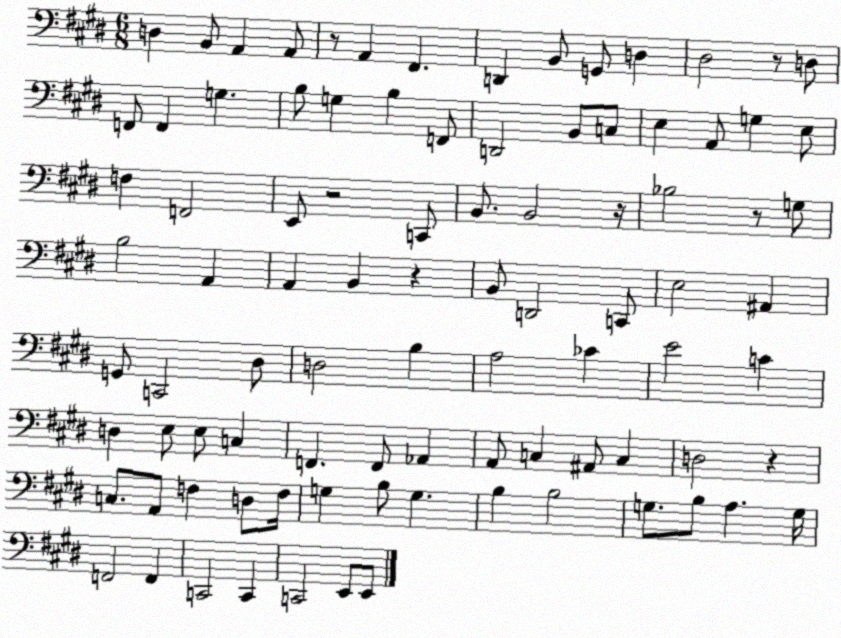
X:1
T:
M:6/8
L:1/8
K:E clef=bass
=D,2 B,, A,,2 A,, | z A,,2 F,,3 | =D,,2 B,, =G,, =D,2 | D,4 z =D, |
=F,, =F,,2 =G,3 | B, =G,2 B,2 =F,, | =D,,4 B,, =C, | E,2 A,, =G,2 E, |
=F,2 =F,,4 | E,, z4 =C,, | B,,3/2 B,,4 z/2 | _B,4 z =G, |
B,4 A,,2 | A,,2 B,,2 z2 | B,, =D,,4 =C,, | E,4 ^A,,2 |
=G,, =C,,4 D, | =D,4 B,2 | A,4 _C2 | E4 =C2 |
=D,2 E, E, =C,2 | =F,,3 =F,, _A,,2 | A,, =C,2 ^A,, =C,2 | =D,4 z2 |
=C,3/2 A,, =F,2 =D, =F,/2 | =G,2 B, =G,3 | B,2 B,4 | =G,3/2 B, A,3 =G,/2 |
=F,,4 =F,,2 | =C,,4 =C,,2 | =C,,4 E,, E,, |]